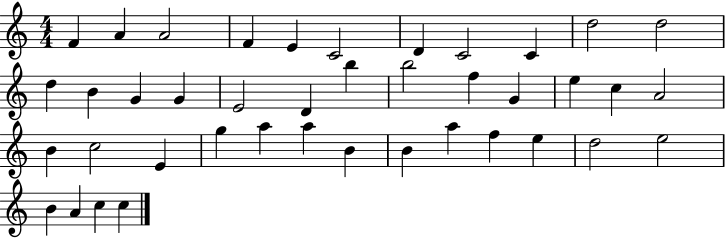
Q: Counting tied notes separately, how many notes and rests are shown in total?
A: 41